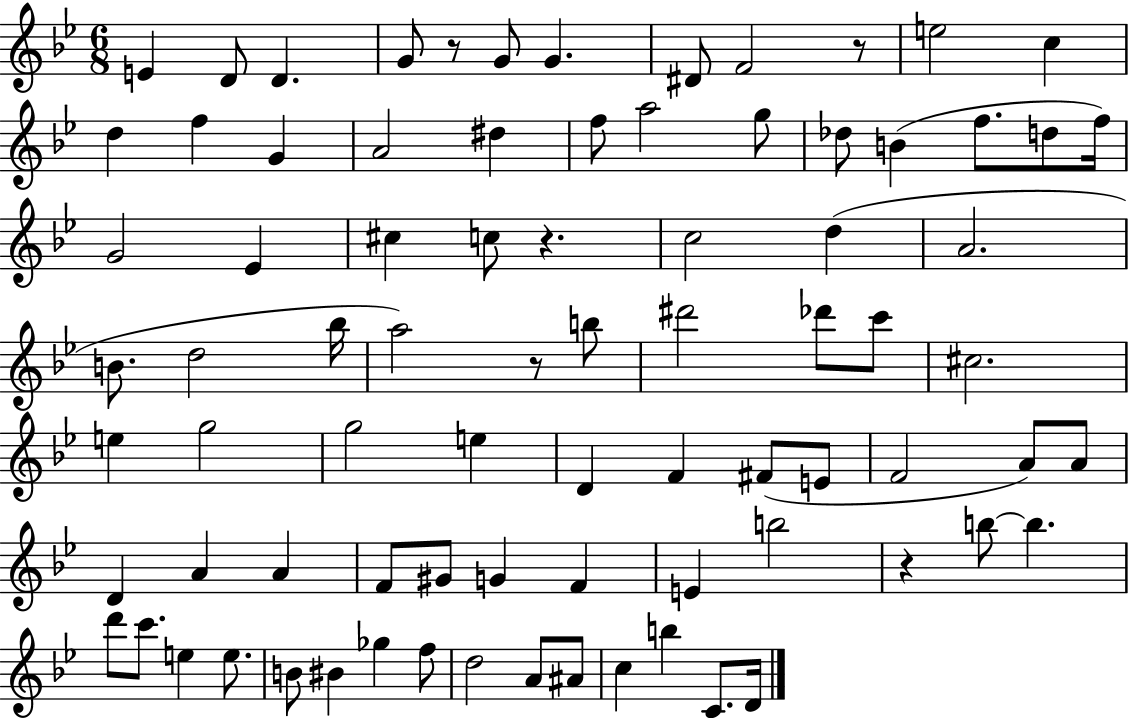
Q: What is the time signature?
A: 6/8